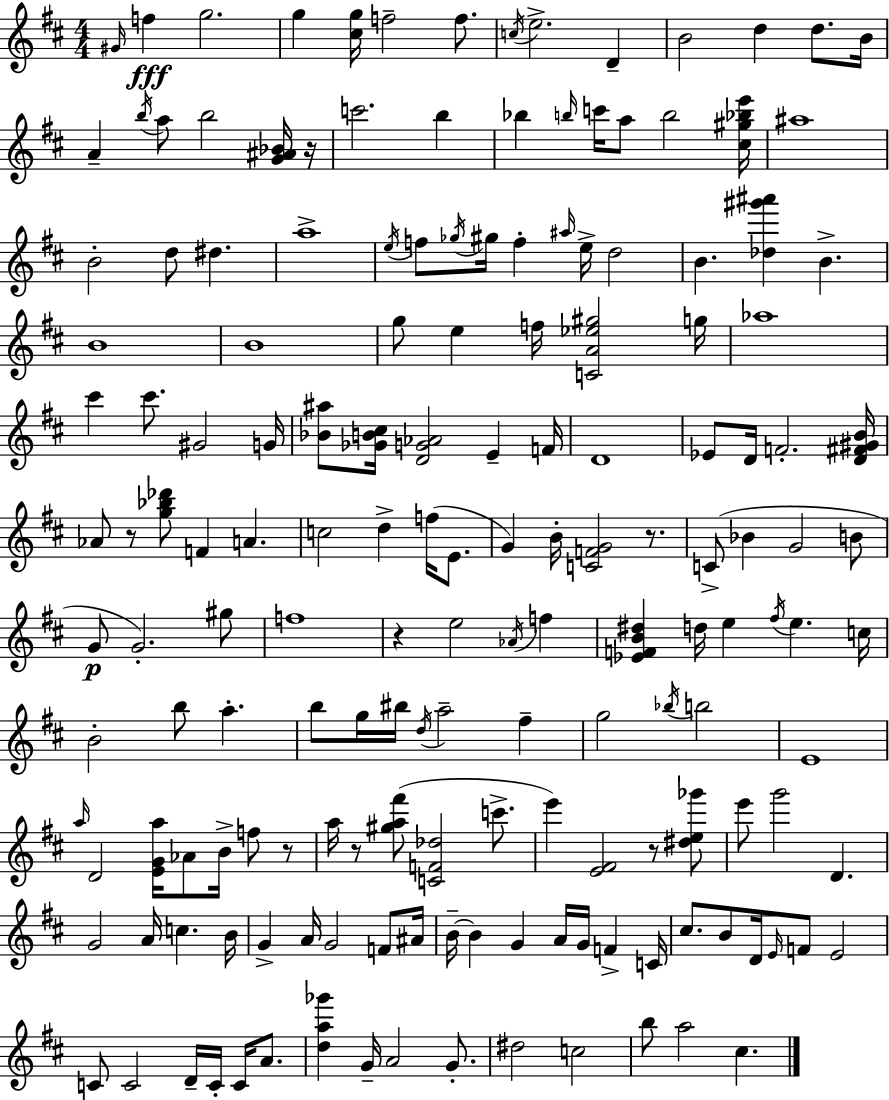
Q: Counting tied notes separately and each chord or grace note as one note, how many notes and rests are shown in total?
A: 166